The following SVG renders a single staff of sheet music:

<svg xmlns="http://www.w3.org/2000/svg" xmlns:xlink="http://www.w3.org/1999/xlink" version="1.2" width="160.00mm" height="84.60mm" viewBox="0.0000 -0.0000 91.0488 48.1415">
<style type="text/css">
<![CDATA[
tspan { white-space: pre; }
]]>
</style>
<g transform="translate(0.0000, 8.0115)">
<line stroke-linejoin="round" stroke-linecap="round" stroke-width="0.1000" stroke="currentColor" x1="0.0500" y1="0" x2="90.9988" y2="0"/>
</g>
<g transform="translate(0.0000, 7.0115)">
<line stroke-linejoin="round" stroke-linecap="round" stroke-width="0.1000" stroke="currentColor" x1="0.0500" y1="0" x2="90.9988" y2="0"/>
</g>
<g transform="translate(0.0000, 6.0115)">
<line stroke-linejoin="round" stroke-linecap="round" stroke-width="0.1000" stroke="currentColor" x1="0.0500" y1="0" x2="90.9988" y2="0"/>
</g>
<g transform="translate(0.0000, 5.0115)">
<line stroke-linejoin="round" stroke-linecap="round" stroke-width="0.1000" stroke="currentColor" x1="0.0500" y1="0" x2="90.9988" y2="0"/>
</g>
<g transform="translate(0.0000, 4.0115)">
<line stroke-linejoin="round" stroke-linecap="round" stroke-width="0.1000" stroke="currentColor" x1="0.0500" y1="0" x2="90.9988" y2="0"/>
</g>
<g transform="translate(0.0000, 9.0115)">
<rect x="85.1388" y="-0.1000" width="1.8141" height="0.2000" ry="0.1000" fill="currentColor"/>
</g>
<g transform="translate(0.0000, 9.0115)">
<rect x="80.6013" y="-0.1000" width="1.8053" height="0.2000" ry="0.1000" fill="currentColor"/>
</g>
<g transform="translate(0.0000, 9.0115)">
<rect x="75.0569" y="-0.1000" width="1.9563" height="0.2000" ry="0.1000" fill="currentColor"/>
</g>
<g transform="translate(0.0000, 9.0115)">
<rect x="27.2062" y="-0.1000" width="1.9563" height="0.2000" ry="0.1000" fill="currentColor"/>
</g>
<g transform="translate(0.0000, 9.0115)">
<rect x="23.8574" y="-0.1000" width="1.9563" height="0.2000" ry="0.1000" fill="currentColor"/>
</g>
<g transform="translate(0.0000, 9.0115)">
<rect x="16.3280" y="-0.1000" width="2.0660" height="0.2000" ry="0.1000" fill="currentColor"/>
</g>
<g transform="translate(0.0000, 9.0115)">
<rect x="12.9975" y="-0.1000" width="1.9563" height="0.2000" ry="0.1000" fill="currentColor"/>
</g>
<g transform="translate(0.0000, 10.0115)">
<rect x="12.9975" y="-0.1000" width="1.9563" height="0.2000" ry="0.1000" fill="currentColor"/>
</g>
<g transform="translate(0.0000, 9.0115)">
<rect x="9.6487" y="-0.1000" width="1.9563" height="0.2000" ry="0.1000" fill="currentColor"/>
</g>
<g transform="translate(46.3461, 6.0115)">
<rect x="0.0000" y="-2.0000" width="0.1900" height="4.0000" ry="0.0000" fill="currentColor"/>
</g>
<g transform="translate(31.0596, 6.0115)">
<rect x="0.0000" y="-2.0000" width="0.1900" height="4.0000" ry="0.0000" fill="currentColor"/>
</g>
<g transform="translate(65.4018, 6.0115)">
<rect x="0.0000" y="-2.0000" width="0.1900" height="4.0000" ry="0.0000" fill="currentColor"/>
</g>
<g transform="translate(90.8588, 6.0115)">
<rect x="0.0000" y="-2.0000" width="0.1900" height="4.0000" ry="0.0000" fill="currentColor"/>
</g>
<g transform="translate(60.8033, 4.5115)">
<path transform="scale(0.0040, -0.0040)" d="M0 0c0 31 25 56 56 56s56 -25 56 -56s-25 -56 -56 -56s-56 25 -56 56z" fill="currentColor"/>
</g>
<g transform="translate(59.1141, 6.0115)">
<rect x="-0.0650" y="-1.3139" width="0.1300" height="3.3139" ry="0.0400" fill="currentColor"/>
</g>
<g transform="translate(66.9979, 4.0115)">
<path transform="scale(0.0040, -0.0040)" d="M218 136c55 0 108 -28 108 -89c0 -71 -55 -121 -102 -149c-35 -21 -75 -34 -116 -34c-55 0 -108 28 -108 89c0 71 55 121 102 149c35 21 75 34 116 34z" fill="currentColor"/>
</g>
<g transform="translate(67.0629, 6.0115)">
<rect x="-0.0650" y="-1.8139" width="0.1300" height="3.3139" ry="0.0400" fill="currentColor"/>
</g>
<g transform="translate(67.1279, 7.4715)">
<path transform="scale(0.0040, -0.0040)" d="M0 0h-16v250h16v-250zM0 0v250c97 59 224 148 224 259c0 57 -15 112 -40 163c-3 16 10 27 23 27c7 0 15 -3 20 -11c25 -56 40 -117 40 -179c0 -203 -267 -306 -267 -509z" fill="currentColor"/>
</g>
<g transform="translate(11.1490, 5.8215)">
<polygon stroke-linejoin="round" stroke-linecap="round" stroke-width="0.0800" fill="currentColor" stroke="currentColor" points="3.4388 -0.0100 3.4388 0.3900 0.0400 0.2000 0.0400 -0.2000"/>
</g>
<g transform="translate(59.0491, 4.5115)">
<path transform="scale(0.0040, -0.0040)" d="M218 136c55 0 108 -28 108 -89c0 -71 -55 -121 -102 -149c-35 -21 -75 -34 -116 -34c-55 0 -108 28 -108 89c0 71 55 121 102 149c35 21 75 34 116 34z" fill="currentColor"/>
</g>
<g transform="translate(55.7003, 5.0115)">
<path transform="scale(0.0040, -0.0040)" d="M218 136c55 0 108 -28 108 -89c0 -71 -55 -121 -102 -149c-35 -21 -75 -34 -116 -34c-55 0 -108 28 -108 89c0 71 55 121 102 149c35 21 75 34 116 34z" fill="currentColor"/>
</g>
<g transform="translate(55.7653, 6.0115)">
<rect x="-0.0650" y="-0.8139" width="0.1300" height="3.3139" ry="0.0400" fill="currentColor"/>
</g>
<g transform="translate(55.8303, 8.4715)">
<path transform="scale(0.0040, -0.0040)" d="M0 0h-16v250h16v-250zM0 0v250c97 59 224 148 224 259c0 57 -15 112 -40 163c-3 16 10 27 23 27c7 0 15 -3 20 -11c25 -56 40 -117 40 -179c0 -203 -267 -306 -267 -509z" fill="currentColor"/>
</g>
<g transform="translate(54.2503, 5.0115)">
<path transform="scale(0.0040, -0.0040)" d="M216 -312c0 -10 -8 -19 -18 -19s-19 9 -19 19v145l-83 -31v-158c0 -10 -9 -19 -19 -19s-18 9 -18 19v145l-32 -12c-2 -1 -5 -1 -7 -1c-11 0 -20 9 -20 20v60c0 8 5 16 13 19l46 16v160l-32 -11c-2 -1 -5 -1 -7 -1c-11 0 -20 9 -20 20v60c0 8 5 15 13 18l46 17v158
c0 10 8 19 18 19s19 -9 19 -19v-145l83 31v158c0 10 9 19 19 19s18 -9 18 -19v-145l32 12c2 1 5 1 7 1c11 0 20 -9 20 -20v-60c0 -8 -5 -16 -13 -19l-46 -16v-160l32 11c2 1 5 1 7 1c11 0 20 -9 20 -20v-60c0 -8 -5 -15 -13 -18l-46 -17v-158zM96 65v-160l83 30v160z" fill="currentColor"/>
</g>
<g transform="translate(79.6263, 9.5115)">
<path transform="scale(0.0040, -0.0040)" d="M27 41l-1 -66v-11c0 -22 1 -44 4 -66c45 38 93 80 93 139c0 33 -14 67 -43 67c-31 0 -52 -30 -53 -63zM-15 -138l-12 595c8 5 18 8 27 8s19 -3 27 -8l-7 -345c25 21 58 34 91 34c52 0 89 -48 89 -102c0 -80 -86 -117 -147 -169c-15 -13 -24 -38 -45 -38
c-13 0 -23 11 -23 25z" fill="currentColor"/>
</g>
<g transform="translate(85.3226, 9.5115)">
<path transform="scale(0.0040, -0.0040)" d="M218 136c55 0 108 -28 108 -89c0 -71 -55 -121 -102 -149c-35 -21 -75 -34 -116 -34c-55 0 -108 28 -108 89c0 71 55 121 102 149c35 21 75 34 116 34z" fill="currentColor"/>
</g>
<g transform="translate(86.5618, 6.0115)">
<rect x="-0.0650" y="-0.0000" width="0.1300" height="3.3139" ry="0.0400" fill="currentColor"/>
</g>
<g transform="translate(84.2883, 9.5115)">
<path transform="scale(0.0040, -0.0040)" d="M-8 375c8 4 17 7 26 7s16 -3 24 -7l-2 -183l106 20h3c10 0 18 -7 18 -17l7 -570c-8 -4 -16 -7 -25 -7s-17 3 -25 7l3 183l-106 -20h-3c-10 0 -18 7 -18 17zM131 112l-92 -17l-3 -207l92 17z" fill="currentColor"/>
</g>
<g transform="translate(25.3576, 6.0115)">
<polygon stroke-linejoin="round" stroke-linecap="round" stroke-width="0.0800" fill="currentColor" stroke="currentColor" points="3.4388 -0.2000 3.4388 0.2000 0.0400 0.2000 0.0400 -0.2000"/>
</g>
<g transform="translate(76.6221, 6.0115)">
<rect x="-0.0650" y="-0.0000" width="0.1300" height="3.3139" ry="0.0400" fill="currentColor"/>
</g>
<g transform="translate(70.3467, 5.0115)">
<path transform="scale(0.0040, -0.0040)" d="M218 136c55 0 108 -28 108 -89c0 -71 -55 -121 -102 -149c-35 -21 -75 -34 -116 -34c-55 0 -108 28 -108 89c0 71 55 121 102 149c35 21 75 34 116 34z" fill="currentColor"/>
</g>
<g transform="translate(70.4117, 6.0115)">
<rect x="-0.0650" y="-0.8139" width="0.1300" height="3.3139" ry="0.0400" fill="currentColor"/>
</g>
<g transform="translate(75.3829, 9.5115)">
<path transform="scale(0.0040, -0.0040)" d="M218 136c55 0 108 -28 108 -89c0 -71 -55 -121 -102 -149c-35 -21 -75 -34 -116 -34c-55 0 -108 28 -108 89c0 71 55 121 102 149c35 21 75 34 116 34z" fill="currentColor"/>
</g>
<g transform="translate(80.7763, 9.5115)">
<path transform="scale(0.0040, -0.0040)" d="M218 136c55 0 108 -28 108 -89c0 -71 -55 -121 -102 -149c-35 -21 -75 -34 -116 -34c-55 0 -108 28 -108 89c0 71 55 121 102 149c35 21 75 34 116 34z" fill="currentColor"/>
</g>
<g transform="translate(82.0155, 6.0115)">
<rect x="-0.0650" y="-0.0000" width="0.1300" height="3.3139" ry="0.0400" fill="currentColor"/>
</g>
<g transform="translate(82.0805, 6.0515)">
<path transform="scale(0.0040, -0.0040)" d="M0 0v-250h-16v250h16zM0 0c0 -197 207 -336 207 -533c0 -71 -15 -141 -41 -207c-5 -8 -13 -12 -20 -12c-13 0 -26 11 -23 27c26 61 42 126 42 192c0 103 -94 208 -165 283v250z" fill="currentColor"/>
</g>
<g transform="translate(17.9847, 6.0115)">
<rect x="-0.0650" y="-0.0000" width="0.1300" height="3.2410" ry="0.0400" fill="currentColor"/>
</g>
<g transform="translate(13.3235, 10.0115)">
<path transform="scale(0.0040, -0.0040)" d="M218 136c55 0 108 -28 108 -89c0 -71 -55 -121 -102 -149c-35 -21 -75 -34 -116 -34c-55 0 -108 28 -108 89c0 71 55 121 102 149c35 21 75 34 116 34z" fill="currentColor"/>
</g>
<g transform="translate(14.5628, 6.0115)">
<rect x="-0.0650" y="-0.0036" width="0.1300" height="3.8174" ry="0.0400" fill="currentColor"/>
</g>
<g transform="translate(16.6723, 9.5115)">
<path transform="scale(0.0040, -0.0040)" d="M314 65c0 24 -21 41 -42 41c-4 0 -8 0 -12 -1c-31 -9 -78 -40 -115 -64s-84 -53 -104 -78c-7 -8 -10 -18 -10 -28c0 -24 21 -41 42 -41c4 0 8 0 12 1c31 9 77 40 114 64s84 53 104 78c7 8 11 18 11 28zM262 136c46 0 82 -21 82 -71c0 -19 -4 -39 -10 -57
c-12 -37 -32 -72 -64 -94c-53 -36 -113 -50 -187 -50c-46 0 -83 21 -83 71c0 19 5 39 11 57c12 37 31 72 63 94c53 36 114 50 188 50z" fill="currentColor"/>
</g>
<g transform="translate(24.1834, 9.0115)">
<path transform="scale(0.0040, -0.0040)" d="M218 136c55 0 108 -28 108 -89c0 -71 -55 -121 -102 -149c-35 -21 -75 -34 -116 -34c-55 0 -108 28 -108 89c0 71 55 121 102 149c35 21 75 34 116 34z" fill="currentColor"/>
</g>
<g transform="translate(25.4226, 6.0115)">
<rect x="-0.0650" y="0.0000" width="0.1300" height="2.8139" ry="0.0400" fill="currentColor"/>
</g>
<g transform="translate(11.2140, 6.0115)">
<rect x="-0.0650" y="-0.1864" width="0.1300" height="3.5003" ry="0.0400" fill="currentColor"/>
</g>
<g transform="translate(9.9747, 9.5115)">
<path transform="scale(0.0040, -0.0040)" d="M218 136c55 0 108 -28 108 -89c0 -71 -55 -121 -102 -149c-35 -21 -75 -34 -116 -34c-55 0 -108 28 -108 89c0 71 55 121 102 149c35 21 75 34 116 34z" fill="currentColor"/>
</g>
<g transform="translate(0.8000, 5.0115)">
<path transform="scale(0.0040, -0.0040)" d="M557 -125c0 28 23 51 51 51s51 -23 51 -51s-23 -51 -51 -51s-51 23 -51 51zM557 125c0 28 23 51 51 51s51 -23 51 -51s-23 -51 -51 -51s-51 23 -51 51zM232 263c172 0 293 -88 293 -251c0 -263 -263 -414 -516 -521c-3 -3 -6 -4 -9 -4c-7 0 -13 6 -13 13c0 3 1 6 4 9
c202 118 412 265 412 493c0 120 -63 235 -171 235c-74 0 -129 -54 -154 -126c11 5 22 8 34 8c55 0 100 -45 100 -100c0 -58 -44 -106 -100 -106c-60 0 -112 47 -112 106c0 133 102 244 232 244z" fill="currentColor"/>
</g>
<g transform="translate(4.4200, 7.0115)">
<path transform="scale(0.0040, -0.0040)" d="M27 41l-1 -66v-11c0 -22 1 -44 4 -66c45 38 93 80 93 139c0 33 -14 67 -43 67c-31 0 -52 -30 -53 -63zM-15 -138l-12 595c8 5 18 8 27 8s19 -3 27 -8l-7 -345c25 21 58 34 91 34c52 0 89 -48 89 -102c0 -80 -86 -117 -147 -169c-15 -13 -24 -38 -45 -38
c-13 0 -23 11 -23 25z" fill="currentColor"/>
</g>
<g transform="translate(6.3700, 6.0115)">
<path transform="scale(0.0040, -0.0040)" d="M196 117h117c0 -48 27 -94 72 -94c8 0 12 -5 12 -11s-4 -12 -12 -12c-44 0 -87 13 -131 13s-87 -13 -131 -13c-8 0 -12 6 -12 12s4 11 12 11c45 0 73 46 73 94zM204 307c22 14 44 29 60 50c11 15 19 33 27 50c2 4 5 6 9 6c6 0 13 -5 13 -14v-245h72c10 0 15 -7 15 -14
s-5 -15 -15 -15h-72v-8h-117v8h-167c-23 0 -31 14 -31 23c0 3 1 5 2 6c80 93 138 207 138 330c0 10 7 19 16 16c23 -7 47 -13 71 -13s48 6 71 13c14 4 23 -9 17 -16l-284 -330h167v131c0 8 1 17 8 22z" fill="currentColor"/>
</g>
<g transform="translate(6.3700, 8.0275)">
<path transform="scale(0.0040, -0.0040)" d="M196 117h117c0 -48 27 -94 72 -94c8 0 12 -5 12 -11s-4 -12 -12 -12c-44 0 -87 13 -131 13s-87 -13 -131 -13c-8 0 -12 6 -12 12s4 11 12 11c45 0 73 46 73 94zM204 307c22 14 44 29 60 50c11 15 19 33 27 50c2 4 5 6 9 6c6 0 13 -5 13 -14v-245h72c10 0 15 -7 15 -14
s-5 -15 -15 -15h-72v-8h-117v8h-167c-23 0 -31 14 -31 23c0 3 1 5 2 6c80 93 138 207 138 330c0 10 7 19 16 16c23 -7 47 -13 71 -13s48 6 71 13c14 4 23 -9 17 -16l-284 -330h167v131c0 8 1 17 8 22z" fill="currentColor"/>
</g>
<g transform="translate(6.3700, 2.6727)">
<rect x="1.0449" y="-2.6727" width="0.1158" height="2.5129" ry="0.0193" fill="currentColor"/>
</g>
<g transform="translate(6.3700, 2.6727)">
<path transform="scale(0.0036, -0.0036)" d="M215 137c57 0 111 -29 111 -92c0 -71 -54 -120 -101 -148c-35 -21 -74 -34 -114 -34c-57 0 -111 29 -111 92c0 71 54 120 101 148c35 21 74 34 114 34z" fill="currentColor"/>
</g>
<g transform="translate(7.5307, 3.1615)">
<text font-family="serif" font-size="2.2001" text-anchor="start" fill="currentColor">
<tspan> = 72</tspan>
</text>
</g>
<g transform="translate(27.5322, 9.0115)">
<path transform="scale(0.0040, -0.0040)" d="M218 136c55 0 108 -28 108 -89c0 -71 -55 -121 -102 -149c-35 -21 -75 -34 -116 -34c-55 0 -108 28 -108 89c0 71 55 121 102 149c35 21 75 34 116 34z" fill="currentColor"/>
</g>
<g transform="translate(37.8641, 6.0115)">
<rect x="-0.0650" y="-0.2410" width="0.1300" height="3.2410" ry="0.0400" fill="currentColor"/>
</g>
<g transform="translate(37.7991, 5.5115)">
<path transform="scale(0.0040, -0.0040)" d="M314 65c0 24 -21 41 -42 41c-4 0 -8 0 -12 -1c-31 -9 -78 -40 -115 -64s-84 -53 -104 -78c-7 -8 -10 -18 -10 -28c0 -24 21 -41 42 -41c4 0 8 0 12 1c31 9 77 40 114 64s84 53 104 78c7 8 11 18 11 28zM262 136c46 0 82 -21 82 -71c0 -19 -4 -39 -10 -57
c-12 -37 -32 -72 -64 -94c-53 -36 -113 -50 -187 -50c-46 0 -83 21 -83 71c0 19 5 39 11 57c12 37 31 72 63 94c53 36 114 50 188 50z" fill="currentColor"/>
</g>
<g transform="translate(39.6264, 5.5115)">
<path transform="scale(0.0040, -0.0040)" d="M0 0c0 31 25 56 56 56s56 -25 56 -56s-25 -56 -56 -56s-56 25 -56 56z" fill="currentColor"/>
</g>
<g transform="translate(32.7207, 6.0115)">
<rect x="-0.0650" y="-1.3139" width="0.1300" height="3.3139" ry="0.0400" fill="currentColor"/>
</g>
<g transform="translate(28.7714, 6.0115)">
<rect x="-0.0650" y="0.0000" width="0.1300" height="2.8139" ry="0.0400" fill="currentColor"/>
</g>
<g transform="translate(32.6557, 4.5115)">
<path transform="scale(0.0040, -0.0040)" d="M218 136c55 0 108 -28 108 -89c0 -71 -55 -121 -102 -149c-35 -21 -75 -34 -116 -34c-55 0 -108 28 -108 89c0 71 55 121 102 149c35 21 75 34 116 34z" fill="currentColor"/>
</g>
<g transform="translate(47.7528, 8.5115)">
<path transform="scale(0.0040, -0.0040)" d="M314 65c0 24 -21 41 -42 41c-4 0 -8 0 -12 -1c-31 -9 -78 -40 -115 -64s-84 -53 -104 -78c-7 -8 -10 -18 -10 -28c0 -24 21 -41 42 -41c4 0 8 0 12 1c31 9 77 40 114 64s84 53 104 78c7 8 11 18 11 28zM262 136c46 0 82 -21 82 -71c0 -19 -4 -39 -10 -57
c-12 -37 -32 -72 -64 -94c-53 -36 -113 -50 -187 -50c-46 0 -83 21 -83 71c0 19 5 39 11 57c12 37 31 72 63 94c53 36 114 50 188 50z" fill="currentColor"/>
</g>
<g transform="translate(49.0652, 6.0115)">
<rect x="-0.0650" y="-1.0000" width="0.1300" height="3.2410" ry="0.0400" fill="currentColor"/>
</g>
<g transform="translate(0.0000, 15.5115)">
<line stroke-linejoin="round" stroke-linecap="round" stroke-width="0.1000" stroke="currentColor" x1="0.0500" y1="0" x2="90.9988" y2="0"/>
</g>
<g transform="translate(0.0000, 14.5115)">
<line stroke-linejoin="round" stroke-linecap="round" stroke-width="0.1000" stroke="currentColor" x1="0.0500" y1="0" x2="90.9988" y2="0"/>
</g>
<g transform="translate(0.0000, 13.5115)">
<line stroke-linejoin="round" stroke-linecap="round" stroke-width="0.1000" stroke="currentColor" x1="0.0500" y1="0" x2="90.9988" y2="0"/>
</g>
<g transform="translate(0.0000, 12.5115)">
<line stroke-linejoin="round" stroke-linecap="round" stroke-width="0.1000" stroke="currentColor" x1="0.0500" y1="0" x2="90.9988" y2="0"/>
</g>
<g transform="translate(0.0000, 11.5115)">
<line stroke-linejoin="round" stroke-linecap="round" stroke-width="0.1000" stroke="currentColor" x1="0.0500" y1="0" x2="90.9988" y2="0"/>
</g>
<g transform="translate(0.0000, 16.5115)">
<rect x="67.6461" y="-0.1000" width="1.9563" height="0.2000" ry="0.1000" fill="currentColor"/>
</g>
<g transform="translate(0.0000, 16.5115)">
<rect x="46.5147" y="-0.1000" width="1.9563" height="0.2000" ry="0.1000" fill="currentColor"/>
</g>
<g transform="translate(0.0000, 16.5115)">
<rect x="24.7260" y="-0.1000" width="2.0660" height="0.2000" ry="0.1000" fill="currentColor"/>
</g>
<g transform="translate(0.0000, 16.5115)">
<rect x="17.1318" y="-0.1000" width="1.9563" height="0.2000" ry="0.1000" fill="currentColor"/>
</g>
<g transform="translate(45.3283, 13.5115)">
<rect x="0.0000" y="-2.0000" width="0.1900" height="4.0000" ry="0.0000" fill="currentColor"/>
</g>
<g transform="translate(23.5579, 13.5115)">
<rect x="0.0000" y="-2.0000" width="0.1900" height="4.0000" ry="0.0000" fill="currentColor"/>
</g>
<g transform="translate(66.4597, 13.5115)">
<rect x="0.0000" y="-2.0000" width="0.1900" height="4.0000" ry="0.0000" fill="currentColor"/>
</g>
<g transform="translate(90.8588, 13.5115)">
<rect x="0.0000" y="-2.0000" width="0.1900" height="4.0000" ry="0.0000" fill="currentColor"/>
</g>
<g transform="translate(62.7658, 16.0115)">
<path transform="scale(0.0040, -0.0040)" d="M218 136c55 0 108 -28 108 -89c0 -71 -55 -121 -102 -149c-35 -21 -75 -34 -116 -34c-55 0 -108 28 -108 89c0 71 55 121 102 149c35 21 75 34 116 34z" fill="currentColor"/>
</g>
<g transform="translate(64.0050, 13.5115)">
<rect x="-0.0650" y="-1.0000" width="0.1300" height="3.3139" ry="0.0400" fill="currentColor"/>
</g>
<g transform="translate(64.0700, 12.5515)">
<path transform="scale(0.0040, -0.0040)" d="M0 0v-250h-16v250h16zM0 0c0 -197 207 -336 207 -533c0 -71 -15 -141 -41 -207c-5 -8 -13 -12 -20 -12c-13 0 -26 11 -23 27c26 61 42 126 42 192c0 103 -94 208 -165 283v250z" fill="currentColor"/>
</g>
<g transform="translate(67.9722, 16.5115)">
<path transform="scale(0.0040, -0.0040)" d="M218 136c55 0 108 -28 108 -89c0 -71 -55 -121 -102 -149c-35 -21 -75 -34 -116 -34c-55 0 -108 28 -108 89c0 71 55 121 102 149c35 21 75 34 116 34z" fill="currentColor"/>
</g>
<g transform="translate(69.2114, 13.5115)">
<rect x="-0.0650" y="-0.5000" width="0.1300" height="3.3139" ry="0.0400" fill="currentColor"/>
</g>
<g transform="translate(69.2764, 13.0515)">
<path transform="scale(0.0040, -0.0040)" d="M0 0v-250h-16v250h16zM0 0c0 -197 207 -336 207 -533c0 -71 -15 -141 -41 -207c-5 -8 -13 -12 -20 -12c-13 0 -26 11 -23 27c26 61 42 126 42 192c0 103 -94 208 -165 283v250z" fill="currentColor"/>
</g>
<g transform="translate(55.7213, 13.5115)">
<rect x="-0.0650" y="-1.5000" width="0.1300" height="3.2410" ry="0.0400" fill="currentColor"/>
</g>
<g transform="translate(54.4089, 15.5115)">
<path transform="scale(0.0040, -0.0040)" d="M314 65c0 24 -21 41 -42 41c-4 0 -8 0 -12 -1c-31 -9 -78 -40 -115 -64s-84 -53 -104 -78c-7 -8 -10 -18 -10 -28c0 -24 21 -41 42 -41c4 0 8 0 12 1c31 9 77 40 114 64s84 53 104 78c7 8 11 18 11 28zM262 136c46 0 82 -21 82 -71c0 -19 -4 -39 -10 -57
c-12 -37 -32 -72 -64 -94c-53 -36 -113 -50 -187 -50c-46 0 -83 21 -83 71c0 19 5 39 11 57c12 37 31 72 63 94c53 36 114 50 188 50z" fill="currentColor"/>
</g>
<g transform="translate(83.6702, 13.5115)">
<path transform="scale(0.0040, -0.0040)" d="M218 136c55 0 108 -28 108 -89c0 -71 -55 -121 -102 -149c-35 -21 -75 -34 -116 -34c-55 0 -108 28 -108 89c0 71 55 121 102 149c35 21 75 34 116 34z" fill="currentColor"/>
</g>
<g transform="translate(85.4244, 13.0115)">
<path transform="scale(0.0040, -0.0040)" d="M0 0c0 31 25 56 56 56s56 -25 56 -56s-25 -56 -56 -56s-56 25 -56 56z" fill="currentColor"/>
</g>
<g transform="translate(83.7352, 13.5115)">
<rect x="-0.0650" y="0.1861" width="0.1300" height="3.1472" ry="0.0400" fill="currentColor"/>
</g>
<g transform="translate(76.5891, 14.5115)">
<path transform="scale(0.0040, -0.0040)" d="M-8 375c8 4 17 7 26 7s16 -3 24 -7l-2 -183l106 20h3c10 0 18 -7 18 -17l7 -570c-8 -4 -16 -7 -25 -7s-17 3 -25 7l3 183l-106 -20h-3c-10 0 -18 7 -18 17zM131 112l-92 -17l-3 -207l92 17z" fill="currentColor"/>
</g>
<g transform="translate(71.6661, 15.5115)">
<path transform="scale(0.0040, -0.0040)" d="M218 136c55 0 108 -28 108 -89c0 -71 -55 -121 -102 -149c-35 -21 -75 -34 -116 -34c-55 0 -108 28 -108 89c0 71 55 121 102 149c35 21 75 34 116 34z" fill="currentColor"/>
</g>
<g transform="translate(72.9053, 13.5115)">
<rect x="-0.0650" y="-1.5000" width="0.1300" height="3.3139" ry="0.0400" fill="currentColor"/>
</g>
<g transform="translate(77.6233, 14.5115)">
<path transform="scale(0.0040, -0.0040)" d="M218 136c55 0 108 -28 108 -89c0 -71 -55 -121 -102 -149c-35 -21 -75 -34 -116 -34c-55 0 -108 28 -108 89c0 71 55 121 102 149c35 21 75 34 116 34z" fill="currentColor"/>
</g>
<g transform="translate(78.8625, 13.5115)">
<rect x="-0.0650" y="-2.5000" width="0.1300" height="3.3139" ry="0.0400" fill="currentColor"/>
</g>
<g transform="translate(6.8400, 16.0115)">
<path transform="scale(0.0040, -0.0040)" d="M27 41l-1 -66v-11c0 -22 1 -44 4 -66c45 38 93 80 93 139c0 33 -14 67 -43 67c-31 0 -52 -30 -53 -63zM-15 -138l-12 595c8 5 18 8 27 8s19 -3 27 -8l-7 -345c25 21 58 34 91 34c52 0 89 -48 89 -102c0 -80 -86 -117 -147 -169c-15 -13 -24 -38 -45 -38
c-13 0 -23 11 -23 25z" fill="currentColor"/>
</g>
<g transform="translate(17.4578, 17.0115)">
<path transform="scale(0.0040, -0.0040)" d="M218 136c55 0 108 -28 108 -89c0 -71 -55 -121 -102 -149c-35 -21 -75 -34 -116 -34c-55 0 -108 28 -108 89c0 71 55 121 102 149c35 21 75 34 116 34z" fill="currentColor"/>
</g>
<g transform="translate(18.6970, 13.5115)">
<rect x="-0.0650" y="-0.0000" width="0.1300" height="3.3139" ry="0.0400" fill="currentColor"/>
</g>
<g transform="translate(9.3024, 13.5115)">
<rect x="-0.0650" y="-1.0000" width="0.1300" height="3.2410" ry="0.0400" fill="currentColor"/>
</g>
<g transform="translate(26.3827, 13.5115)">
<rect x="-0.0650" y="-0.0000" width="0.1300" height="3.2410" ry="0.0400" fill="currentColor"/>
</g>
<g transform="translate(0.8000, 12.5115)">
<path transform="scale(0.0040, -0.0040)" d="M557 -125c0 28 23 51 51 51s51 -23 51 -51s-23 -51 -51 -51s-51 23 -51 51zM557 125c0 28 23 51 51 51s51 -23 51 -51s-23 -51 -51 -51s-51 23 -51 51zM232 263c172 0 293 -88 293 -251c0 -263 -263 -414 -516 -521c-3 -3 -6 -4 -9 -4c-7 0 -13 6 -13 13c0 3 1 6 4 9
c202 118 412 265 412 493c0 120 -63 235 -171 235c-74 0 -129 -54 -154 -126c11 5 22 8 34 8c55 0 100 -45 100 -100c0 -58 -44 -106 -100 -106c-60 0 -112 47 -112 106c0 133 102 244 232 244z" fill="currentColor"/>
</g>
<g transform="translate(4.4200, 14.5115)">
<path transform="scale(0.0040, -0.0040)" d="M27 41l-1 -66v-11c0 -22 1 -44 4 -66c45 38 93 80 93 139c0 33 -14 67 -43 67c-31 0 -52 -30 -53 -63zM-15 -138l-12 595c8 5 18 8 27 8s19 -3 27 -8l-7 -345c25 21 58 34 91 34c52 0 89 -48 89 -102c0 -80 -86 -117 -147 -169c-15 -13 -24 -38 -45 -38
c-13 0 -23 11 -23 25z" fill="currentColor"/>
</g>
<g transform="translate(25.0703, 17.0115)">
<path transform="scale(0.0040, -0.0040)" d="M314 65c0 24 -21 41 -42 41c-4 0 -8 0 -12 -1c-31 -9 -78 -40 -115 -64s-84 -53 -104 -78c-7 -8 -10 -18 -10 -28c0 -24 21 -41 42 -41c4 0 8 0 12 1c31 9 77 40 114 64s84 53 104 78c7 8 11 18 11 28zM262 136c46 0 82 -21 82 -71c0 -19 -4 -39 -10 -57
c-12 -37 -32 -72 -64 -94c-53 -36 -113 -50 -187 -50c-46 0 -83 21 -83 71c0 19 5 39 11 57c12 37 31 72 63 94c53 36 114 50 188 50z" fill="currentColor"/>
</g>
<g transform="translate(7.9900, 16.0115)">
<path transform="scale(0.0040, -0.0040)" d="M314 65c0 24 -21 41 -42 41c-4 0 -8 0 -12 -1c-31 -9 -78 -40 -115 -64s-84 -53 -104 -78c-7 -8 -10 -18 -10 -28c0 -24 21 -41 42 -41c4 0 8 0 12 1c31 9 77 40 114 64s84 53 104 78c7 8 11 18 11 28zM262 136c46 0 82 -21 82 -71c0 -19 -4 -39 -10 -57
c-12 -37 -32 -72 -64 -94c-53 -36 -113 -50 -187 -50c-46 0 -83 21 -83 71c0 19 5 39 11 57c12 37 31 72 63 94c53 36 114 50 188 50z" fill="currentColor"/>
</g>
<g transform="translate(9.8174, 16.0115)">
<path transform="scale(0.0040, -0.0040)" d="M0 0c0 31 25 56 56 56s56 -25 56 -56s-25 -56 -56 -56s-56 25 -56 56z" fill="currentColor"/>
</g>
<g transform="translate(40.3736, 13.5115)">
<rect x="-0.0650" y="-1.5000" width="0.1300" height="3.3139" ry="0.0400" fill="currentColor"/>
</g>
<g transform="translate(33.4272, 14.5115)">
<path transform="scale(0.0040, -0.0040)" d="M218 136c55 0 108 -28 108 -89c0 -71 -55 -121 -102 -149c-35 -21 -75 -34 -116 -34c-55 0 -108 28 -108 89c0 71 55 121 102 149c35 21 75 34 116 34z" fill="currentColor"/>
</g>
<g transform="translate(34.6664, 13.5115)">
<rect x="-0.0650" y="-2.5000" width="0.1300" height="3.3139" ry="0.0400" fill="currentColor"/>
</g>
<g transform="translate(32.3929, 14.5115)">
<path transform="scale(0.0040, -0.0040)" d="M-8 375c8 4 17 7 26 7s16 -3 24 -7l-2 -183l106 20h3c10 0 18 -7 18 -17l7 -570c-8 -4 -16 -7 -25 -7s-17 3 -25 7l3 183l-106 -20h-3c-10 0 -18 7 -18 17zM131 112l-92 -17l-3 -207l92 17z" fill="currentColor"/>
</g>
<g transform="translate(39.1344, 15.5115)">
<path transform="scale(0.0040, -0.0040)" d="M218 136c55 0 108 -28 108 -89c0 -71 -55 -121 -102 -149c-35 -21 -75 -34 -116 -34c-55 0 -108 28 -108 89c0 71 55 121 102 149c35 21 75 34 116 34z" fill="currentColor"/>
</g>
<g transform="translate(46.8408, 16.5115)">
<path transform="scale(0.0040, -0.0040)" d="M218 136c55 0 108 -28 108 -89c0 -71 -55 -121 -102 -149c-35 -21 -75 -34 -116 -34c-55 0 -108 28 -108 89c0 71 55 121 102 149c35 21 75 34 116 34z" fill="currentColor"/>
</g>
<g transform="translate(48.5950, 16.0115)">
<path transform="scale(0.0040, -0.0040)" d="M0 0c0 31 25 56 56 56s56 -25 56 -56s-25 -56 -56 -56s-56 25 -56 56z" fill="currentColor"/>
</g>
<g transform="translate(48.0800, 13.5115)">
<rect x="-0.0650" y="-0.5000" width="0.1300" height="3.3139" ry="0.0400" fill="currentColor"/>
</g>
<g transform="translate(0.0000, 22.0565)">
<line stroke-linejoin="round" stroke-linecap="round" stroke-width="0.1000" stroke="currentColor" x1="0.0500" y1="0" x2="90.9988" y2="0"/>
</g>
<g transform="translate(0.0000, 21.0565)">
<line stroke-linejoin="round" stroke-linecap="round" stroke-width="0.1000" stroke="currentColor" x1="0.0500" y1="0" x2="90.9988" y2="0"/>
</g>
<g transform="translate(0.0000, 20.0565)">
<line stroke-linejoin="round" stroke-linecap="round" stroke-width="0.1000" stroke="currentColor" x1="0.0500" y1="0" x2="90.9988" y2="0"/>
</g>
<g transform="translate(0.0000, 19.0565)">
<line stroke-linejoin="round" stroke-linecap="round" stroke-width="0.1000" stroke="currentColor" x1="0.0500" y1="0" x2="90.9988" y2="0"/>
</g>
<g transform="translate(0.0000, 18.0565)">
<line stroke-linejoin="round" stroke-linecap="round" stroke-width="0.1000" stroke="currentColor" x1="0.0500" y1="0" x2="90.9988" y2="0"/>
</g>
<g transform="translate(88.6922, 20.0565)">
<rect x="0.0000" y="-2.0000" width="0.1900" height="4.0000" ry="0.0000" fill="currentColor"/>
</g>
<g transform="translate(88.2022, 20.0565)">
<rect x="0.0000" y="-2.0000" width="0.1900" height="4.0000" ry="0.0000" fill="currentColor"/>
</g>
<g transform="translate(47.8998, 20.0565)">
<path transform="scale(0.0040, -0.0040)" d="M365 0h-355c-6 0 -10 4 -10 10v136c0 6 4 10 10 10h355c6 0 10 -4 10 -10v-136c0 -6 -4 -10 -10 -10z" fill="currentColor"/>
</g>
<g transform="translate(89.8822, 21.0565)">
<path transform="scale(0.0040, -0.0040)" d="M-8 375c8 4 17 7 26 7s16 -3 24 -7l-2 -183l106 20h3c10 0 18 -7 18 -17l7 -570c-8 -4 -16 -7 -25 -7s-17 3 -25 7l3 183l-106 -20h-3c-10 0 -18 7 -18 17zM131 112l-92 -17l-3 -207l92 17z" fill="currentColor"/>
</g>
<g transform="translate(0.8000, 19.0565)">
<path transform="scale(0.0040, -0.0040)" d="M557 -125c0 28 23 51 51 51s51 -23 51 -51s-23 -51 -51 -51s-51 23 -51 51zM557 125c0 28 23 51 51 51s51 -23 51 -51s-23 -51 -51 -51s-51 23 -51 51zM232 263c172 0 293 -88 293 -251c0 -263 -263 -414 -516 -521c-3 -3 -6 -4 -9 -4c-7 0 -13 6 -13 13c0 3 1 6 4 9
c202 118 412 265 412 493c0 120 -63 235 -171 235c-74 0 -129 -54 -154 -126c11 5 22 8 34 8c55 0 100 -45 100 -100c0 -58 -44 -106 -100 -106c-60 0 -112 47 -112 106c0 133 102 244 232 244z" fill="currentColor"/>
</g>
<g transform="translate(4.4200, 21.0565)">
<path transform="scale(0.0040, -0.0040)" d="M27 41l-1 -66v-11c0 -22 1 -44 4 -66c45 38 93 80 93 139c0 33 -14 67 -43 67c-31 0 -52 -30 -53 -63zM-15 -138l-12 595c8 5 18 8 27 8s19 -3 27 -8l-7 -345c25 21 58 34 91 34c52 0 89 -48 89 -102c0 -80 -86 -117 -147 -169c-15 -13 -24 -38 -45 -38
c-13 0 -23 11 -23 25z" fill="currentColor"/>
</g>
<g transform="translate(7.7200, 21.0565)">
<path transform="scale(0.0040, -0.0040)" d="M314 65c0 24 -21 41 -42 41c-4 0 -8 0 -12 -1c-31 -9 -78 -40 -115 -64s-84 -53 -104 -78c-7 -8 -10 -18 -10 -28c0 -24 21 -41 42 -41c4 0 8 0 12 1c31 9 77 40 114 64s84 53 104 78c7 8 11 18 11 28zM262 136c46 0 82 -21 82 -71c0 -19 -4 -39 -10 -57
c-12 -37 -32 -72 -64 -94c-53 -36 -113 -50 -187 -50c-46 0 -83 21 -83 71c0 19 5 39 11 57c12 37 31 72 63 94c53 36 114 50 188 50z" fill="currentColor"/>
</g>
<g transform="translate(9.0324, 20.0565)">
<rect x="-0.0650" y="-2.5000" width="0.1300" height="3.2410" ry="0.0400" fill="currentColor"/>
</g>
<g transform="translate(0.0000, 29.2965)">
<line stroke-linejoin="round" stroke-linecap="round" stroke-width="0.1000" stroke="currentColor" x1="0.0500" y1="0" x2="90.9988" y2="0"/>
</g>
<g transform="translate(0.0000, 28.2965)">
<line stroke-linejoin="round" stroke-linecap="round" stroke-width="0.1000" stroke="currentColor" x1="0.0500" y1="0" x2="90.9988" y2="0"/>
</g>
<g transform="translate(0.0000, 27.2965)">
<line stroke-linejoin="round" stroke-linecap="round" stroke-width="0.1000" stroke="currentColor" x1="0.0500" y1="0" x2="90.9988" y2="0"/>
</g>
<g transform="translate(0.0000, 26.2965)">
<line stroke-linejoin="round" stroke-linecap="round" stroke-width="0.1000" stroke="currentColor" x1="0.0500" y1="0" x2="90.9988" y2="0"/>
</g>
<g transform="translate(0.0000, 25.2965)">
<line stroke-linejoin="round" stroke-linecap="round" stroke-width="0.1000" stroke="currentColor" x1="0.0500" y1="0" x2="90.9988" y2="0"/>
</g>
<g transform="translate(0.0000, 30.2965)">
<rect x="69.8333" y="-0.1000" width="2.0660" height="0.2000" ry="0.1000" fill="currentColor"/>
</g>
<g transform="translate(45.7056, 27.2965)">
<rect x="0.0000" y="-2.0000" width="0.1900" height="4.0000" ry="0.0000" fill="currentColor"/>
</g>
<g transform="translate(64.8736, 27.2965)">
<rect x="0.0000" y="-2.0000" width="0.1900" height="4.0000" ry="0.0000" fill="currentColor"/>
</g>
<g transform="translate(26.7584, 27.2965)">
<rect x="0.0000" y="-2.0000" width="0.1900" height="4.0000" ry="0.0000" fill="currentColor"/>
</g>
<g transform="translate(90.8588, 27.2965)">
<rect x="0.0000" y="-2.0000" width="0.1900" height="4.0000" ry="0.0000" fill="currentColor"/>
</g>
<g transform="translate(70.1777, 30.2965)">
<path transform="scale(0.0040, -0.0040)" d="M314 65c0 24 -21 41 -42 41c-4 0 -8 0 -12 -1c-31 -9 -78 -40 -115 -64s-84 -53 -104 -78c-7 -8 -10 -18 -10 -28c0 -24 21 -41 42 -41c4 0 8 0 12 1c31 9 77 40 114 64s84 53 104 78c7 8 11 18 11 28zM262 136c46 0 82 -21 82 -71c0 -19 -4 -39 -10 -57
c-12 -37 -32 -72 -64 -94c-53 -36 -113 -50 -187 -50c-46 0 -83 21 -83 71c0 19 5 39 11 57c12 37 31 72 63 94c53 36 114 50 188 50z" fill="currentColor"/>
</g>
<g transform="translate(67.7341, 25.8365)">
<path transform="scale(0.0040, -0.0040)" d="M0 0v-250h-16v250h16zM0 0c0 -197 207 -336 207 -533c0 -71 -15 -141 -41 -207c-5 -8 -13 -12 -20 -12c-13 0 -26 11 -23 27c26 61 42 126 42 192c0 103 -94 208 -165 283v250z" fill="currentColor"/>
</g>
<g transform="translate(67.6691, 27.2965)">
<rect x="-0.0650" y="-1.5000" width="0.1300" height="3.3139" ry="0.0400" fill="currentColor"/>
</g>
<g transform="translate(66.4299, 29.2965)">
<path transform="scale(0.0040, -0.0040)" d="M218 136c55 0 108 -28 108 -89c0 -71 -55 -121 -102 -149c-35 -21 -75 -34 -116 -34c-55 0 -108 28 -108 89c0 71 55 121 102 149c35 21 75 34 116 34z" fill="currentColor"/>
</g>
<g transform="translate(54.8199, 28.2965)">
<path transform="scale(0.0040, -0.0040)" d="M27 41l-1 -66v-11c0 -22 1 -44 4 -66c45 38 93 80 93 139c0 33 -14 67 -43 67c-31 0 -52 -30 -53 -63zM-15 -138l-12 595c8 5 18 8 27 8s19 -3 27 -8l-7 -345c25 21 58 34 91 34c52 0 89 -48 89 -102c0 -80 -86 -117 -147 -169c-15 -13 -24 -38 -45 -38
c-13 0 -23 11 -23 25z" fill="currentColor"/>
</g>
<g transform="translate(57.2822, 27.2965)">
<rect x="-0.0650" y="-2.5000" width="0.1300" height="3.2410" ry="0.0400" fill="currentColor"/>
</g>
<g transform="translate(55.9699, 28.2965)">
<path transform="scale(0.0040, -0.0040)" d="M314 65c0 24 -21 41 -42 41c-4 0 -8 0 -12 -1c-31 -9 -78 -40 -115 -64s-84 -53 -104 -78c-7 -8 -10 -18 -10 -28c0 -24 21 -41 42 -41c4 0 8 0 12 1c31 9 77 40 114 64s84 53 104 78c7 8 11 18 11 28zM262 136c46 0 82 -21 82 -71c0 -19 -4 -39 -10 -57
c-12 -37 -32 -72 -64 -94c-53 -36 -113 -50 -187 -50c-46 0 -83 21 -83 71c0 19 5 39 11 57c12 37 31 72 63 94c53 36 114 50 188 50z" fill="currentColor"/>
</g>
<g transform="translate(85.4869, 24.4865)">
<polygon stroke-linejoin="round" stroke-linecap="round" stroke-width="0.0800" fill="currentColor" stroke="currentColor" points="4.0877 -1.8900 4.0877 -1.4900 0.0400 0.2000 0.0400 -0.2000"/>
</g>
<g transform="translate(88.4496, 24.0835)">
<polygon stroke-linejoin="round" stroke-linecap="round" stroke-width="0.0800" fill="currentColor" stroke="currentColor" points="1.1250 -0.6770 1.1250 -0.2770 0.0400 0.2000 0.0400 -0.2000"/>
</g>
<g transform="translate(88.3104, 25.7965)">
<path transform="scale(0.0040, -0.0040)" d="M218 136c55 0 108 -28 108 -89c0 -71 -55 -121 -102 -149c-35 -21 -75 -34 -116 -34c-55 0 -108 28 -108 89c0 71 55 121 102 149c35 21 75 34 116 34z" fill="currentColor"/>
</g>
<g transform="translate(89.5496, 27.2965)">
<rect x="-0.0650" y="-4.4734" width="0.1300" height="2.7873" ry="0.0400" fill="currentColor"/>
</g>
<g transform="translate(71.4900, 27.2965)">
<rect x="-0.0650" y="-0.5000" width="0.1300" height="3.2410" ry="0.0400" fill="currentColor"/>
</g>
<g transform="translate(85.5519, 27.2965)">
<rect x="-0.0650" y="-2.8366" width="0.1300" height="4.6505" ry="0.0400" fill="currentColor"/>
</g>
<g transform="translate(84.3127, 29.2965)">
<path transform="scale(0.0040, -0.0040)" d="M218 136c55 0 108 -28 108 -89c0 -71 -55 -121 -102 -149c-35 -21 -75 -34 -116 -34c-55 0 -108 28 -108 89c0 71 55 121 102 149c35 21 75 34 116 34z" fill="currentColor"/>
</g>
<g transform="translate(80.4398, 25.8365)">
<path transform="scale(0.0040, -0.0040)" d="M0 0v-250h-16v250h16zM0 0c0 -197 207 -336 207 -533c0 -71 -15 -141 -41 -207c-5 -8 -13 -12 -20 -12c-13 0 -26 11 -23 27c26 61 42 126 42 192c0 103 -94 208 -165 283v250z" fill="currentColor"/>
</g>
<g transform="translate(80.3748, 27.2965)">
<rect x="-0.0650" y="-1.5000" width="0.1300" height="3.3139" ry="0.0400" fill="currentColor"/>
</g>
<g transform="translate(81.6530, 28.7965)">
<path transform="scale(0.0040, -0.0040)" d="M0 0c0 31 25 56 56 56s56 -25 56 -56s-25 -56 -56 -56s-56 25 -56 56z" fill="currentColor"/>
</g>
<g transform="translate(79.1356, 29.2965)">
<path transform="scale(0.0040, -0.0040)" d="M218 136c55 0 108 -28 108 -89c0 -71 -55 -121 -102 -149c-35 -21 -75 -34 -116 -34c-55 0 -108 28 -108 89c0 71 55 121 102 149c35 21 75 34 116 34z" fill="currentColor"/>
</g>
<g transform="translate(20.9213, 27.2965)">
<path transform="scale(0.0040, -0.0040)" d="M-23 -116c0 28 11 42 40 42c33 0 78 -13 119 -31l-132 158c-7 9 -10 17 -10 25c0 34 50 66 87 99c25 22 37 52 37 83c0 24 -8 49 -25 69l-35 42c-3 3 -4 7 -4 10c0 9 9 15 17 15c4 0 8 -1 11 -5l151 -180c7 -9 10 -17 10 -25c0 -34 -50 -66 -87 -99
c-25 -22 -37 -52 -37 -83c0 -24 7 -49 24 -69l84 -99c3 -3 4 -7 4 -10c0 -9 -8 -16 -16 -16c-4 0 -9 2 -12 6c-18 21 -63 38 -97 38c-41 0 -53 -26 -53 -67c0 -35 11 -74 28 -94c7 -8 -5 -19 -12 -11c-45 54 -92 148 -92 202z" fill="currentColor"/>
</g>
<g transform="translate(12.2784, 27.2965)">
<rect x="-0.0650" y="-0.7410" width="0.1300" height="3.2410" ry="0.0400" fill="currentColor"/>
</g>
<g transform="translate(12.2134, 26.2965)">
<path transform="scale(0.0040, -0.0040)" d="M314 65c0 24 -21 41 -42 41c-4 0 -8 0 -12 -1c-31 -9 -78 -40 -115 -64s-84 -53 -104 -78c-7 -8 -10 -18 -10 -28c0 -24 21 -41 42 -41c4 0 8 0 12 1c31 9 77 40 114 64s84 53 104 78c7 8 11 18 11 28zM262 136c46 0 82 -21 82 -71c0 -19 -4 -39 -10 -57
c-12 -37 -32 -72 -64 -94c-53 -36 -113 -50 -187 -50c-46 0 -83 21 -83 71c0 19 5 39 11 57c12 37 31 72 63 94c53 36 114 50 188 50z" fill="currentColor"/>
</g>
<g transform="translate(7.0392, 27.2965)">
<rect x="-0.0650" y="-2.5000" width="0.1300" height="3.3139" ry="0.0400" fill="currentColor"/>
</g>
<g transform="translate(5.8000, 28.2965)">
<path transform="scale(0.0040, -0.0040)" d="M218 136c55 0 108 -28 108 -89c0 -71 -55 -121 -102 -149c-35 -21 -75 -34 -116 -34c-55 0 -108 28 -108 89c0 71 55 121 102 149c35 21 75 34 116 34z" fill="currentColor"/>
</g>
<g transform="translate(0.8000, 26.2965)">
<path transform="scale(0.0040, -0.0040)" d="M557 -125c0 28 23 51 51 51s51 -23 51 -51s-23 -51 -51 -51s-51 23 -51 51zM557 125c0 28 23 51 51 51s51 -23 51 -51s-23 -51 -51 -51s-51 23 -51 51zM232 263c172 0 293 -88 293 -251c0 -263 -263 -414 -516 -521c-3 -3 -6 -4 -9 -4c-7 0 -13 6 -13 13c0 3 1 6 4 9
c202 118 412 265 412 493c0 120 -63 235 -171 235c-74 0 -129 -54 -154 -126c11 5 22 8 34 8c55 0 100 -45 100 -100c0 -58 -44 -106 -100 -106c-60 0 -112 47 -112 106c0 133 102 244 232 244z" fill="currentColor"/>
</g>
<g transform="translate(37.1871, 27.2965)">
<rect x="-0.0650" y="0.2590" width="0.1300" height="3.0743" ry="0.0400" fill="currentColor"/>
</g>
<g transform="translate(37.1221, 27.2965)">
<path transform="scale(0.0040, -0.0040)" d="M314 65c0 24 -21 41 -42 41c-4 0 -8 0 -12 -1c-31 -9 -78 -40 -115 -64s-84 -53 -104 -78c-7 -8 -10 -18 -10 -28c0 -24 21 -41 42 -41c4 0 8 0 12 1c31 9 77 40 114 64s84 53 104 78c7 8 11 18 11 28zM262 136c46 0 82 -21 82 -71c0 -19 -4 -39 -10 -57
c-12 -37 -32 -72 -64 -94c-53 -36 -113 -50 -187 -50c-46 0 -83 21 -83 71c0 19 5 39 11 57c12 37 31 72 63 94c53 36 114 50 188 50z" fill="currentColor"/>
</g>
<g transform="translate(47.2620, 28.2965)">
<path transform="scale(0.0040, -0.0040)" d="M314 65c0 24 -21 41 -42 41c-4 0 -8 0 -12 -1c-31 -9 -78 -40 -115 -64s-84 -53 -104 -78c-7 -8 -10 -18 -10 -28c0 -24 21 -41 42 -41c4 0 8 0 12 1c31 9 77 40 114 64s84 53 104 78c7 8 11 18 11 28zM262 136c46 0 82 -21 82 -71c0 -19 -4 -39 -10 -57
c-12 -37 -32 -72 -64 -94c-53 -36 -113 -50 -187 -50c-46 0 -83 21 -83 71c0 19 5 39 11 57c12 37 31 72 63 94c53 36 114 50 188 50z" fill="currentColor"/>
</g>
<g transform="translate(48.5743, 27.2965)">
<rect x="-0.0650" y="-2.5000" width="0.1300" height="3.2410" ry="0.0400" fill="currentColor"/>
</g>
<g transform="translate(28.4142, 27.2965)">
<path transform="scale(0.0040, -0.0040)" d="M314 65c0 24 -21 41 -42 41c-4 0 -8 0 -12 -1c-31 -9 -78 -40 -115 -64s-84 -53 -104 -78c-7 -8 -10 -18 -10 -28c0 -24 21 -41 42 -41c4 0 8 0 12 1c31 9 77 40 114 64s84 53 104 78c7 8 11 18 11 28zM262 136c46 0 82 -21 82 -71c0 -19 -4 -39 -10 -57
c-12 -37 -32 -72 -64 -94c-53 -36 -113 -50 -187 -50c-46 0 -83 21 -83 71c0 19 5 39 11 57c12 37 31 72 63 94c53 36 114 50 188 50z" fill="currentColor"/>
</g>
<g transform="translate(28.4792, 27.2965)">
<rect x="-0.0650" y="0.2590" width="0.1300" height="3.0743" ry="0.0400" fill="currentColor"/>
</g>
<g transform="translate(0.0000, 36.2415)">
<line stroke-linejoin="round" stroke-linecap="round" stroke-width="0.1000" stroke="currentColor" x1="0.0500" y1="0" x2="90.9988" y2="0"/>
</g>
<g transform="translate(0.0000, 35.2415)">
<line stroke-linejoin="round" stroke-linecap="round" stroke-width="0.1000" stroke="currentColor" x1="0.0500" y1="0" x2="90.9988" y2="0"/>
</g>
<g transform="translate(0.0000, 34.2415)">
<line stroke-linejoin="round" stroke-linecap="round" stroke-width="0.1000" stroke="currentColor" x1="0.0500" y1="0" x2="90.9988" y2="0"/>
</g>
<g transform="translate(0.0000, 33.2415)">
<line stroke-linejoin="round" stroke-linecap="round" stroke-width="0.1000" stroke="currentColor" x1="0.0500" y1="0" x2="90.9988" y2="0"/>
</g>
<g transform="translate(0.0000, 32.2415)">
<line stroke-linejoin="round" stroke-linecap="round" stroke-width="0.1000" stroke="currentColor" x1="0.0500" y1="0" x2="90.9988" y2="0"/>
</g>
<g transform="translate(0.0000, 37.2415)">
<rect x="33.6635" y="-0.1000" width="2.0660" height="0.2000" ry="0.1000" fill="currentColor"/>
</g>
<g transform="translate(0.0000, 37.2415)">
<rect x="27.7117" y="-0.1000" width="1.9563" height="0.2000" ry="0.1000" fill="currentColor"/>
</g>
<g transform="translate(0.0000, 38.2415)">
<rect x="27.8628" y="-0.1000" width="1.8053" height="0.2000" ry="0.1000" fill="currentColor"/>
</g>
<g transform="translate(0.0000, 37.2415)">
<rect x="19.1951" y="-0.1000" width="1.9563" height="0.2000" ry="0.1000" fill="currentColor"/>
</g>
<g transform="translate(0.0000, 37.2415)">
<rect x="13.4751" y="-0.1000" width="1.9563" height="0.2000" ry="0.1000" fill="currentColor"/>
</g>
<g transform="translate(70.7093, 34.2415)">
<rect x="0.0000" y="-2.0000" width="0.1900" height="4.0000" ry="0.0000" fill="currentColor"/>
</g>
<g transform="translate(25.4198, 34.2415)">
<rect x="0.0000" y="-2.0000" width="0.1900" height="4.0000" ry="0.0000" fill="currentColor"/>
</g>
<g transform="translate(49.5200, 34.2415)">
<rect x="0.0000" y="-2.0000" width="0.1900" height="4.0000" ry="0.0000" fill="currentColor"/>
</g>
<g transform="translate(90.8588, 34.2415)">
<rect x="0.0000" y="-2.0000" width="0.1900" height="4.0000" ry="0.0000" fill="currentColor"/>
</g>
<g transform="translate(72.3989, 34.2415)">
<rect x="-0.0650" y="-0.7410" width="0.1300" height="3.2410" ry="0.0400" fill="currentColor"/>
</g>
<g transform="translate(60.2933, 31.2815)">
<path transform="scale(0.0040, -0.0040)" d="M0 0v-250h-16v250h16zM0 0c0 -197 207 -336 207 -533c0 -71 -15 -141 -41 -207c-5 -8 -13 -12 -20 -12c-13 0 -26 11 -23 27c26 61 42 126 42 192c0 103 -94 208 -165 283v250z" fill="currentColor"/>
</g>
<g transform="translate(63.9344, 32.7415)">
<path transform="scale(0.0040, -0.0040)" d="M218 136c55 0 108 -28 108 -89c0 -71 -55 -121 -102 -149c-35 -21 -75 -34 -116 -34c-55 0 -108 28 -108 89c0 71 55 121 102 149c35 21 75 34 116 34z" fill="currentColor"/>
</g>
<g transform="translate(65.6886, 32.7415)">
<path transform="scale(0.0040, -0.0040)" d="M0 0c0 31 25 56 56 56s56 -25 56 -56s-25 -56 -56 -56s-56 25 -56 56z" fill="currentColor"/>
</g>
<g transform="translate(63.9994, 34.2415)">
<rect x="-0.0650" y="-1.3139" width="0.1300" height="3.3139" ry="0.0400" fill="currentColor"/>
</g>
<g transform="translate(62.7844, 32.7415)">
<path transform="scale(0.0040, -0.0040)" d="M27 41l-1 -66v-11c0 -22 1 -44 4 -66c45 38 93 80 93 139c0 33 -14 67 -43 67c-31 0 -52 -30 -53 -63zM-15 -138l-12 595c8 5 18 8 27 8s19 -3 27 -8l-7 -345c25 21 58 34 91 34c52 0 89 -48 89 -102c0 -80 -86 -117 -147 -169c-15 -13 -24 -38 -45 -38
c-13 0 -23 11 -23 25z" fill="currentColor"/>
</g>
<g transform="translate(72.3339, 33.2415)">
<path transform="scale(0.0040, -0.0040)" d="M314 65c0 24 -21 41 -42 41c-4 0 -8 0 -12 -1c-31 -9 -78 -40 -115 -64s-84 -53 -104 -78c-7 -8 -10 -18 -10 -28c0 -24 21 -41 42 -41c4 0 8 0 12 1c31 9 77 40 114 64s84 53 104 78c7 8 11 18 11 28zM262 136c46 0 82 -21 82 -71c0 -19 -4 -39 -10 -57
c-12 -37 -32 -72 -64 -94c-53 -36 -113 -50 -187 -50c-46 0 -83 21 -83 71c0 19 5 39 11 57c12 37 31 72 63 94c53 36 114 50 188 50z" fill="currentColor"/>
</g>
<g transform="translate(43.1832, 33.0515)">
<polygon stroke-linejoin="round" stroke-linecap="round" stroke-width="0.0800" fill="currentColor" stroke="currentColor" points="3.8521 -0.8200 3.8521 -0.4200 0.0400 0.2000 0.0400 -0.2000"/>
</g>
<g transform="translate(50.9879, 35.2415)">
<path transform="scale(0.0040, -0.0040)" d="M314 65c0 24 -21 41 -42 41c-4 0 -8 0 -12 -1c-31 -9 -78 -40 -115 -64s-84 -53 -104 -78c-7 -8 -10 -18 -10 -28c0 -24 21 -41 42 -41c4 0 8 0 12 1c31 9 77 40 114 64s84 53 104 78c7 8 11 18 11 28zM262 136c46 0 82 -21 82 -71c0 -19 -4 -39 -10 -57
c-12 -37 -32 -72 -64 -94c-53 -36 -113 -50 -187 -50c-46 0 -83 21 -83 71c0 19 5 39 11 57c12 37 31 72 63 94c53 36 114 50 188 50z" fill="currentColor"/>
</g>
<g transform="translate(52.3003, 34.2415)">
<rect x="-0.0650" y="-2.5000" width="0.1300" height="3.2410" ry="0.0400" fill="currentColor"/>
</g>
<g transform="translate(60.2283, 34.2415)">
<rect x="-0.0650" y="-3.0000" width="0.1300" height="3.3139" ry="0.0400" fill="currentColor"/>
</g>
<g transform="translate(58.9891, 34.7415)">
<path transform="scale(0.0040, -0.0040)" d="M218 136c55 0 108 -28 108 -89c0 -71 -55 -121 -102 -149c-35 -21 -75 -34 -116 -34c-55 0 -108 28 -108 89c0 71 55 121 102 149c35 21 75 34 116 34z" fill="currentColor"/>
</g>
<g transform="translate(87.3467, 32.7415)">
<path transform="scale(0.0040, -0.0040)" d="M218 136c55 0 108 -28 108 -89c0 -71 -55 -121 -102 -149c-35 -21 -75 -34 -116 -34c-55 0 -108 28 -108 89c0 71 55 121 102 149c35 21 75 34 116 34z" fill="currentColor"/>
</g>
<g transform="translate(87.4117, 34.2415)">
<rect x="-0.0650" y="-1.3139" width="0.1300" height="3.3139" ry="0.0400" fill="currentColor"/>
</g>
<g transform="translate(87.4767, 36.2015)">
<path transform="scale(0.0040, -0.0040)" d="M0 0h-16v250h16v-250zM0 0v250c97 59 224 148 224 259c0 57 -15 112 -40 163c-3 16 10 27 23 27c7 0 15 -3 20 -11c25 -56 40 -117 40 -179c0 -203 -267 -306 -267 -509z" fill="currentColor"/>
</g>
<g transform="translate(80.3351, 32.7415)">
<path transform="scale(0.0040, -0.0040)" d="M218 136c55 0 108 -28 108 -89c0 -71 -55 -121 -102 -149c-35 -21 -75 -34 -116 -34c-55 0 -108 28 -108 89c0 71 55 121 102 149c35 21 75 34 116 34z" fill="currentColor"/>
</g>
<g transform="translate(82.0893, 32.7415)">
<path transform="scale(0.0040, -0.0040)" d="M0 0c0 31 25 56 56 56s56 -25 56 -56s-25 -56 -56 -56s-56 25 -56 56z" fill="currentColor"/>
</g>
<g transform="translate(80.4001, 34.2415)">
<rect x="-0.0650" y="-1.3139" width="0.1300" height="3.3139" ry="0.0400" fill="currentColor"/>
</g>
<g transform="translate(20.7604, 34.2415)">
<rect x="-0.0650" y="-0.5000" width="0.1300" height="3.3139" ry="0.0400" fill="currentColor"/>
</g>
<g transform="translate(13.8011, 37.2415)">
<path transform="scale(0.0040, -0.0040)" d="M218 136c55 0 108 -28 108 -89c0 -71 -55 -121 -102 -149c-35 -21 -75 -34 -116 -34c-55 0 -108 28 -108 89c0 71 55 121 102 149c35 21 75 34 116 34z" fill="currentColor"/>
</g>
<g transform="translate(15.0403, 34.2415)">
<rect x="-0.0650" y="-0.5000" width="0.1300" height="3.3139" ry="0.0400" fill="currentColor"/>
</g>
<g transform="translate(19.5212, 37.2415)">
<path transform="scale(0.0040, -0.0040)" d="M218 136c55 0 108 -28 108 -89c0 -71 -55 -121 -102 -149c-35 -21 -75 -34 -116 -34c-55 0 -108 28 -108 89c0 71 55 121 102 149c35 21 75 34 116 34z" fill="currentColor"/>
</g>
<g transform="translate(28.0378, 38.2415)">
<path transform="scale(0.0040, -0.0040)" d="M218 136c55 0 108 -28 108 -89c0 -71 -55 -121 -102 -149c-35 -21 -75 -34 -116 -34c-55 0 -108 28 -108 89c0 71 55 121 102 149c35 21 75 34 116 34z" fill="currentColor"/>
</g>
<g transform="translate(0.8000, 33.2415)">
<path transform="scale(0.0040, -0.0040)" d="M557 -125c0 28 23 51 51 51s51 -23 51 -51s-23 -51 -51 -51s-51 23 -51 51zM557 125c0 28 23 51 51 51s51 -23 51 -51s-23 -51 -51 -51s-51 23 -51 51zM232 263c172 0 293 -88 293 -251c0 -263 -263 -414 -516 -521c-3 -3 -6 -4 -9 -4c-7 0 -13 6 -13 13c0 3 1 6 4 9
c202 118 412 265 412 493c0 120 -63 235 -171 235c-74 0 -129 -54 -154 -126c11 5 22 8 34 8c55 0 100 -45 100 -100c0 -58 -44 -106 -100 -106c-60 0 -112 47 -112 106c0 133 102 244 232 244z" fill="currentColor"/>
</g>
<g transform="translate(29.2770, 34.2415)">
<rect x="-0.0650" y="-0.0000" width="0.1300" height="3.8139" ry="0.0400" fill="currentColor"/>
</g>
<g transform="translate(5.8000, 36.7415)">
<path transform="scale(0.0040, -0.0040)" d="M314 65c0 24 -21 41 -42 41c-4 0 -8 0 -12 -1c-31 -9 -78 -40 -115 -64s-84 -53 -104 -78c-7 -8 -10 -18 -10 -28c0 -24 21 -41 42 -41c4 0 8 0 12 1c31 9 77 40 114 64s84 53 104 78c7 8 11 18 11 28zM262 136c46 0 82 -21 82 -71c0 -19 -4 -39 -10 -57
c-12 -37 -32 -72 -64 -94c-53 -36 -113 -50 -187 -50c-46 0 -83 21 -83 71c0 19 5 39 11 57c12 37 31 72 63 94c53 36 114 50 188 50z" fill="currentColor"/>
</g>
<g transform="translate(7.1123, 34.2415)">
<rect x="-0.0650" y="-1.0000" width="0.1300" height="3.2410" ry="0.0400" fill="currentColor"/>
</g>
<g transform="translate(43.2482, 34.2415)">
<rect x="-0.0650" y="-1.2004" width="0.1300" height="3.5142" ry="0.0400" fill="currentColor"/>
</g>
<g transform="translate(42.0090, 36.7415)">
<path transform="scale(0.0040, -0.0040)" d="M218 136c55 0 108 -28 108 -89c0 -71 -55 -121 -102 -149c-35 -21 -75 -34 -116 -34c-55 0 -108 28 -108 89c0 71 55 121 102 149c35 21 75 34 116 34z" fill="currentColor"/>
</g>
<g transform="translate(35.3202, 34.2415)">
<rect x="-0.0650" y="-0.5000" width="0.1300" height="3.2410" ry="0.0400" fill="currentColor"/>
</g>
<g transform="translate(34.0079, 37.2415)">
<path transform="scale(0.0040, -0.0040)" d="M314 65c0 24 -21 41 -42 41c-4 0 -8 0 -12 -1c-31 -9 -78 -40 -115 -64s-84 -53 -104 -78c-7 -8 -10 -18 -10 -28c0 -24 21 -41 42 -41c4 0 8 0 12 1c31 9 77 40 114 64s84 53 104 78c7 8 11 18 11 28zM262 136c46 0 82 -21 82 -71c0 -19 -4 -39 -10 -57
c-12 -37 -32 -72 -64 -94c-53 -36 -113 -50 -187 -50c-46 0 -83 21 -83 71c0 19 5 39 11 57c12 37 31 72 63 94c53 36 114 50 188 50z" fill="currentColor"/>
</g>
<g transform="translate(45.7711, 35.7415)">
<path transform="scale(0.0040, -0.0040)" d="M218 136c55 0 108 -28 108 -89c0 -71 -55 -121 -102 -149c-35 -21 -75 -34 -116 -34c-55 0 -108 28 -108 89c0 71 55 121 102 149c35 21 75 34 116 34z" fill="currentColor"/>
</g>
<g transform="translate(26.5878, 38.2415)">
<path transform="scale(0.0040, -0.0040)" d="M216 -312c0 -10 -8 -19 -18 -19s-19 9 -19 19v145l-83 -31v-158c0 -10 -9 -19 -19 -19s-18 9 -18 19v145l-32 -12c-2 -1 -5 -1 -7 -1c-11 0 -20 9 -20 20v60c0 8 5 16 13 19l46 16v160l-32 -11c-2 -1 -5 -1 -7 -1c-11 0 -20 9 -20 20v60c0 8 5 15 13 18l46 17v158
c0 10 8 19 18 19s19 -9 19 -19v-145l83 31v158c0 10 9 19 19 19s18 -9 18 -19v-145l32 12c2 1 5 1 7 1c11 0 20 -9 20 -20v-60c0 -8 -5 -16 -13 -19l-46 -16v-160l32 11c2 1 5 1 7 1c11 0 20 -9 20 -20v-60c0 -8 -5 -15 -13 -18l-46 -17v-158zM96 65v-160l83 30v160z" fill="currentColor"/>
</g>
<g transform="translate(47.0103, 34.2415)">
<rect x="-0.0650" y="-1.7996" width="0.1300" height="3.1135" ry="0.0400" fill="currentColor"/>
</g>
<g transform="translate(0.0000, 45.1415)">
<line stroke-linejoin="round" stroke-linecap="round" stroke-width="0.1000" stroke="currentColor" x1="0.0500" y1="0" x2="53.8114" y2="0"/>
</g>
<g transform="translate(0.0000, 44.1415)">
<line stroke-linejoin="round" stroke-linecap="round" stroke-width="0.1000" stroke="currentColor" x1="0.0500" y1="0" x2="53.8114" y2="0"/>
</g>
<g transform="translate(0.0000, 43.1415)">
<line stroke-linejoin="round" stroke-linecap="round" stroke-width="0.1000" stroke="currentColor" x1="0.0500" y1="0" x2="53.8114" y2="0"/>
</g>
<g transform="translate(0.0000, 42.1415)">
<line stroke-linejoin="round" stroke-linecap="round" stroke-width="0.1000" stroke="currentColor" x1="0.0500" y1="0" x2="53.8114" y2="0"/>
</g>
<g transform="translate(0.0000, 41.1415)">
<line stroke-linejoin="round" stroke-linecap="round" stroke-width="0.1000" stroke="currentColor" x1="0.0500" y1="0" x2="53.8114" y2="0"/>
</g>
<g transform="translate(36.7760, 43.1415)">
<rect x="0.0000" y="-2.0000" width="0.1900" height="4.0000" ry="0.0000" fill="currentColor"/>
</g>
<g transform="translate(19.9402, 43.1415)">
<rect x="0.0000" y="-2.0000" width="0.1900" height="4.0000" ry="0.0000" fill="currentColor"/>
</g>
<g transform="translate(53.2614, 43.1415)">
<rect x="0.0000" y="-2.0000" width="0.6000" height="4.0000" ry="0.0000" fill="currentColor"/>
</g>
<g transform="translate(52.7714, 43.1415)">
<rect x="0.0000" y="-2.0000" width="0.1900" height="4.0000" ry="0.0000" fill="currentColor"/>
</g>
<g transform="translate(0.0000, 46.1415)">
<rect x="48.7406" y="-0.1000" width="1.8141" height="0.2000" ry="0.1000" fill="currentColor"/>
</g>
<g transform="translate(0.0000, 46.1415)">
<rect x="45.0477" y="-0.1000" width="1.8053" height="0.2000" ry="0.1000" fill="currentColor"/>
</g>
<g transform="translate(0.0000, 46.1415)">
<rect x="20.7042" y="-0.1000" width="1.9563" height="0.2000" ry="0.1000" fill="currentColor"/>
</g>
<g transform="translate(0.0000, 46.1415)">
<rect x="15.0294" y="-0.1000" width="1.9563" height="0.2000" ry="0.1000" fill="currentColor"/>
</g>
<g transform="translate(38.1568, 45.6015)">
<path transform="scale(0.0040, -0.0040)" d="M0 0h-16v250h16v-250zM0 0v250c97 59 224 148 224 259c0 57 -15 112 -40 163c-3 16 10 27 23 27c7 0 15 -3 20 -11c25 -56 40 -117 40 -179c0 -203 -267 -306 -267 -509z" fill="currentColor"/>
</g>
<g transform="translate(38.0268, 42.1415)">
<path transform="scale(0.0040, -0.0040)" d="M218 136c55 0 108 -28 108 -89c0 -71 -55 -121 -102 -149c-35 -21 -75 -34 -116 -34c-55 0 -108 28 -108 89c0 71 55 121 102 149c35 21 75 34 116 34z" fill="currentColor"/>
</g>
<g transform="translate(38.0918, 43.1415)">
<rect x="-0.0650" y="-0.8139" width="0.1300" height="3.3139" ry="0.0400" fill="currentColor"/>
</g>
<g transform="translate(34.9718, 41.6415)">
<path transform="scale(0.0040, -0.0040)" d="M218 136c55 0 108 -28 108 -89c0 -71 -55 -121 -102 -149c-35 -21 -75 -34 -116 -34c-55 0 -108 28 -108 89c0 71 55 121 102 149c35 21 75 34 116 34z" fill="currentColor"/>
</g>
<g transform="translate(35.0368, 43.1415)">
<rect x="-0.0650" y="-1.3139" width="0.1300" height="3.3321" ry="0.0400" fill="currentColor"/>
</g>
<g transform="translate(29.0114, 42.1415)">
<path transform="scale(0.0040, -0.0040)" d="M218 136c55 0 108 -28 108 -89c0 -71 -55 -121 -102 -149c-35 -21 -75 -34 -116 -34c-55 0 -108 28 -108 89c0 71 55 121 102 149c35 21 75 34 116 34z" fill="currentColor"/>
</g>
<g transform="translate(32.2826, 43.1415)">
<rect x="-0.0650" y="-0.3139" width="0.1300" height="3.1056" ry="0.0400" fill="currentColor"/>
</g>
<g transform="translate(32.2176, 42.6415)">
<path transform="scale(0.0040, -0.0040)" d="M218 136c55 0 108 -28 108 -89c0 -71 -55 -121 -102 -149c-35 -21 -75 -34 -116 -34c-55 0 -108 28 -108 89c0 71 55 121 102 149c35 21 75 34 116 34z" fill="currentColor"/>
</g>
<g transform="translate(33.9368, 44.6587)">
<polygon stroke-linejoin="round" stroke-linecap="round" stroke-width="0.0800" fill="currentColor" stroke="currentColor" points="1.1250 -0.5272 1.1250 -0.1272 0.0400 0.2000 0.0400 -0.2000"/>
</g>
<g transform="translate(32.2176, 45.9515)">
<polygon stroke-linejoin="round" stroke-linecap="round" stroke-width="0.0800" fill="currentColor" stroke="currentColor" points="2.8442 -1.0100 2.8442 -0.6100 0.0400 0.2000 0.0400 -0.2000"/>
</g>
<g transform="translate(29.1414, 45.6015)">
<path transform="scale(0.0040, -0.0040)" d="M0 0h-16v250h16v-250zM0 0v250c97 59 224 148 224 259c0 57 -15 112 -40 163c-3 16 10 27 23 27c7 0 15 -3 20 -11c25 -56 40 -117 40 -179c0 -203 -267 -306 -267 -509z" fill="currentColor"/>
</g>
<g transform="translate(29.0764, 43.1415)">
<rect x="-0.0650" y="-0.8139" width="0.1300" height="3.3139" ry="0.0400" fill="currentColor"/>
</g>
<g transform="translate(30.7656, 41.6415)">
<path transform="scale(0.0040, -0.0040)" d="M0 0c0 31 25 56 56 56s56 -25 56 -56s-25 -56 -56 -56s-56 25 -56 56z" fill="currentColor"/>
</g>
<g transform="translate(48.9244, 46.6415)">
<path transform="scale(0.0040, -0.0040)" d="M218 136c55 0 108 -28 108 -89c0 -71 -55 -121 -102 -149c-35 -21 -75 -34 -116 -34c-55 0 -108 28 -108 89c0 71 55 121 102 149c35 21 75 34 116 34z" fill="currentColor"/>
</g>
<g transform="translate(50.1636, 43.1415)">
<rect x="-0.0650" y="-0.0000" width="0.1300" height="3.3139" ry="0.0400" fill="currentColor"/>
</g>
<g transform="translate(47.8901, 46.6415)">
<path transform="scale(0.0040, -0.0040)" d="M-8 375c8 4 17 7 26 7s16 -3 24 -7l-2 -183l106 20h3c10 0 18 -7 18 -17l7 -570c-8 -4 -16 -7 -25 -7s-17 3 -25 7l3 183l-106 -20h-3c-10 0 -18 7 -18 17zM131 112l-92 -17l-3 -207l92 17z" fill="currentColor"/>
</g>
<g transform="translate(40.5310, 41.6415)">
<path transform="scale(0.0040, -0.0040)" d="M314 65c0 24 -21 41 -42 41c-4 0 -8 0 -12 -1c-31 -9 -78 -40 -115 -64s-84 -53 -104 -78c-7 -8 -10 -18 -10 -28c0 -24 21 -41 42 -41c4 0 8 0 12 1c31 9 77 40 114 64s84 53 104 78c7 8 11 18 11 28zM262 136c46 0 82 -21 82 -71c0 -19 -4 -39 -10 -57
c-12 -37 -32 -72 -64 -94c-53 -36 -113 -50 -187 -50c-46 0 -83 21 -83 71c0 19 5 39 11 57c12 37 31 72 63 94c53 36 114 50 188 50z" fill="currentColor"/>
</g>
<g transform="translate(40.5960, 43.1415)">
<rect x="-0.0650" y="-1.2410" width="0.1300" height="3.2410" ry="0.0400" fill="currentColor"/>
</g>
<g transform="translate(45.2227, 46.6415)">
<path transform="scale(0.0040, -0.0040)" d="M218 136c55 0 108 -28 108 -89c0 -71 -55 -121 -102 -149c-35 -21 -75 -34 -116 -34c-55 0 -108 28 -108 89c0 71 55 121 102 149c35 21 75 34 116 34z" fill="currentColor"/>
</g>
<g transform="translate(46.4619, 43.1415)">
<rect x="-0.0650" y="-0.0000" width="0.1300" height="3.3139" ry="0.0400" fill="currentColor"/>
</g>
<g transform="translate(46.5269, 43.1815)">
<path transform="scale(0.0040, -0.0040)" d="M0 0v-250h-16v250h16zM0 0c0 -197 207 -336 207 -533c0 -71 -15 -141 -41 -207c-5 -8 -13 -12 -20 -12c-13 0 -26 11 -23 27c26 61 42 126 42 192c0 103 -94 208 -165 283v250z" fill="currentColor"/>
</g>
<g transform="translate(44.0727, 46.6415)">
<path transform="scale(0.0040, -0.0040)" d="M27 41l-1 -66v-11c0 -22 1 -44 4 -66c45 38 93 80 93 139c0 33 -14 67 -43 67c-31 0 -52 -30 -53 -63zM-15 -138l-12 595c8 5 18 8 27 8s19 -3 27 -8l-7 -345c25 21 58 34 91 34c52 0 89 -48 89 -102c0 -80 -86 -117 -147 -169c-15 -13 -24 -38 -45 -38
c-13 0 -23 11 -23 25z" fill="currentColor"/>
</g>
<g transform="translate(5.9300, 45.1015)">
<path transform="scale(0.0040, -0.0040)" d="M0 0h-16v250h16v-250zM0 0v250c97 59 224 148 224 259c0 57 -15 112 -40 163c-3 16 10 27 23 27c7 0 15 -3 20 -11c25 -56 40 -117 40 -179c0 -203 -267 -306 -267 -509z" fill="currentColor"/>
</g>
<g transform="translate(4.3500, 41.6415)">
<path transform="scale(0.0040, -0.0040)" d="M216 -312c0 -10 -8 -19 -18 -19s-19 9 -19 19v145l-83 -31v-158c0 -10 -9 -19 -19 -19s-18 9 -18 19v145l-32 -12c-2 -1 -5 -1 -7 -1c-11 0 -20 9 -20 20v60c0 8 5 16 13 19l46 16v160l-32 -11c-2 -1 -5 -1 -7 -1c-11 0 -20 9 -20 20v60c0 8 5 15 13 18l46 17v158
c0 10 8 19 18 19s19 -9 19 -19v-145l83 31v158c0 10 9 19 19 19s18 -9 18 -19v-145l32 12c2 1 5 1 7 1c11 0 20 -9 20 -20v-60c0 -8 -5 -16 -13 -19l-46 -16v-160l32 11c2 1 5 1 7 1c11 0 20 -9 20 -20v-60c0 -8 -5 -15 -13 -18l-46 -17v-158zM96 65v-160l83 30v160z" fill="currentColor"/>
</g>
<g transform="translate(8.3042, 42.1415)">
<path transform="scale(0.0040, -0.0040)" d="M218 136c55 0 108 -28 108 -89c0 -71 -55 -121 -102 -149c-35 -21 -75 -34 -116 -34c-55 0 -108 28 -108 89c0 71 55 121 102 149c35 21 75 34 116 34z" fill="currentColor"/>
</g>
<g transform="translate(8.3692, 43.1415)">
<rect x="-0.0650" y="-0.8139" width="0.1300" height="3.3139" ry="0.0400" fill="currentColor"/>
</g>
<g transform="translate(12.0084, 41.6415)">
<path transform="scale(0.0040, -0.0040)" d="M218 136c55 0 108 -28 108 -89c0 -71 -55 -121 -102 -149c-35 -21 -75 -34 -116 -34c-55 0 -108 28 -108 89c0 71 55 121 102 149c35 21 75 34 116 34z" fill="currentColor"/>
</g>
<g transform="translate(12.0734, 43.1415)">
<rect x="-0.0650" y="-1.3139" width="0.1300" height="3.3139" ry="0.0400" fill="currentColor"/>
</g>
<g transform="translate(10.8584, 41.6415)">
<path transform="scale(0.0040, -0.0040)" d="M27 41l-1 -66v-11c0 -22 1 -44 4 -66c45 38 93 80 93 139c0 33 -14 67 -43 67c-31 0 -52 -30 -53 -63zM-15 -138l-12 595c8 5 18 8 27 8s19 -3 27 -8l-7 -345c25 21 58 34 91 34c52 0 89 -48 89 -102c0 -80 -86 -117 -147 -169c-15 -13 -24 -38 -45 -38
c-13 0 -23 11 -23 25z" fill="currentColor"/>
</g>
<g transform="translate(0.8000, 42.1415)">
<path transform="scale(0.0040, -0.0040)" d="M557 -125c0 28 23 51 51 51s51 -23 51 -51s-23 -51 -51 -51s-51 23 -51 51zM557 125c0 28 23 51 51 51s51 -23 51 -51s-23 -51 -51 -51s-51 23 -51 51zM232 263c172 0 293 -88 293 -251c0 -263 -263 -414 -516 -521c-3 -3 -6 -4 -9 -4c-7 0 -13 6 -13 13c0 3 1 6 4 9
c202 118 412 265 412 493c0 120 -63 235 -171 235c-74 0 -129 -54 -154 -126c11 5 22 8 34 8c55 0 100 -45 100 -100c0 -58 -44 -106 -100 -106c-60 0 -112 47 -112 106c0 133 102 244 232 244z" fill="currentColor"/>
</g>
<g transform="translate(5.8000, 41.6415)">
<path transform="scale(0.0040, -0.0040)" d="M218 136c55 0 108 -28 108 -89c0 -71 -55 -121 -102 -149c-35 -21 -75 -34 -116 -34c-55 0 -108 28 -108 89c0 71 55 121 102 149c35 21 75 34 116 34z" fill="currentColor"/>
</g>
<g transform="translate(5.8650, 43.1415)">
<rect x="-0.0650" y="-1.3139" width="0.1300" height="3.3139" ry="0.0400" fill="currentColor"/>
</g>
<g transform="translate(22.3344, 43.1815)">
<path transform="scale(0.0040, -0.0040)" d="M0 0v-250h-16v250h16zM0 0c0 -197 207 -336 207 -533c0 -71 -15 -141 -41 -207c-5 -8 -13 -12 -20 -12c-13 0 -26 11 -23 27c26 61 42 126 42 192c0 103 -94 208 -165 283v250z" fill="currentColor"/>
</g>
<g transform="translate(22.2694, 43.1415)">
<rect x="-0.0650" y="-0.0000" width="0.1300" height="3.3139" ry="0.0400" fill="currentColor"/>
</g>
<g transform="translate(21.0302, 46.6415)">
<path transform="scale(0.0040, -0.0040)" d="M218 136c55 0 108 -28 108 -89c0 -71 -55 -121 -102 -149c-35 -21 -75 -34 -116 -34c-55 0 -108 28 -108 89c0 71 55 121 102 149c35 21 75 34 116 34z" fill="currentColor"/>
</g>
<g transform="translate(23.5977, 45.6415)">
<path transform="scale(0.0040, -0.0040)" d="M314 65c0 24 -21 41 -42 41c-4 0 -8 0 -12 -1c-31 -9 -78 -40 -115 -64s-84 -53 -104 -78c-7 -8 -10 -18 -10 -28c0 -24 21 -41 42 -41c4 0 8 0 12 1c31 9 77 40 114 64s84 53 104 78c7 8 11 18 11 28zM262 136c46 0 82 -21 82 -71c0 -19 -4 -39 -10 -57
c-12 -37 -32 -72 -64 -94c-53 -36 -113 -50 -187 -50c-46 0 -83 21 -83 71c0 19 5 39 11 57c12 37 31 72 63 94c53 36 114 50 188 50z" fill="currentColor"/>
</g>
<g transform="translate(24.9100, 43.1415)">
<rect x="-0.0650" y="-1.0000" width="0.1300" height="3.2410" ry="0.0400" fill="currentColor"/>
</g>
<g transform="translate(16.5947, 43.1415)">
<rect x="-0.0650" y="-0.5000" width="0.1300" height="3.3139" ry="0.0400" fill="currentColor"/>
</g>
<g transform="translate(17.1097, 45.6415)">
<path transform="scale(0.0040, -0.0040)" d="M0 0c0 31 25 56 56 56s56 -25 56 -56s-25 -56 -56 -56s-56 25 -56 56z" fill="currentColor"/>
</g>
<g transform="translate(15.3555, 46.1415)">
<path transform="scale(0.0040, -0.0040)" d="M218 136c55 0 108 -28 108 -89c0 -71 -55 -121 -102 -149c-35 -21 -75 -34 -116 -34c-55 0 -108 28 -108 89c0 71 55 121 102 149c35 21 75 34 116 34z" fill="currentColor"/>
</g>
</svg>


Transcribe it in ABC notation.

X:1
T:
M:4/4
L:1/8
Q:1/4=72
K:F clef=bass
D,, C,, D,,4 E,, E,, | G,2 E,6 | F,,4 ^F, G,3 | A, F,2 D,,2 _D,, =D,,2 |
_F,,6 D,,2 | D,,4 =B,,2 G,,2 | E,,3 G,,4 F,, | E,, G,,2 =B,,2 D,3 |
B,,4 z4 ||
K:Am clef=bass
B,,2 F,4 z2 | D,4 D,4 | B,,4 _B,,4 | G,, E,,4 G,,3/2 G,, G,/2 |
F,,4 E,,2 E,,2 | ^C,,2 E,,4 F,, A,, | B,,4 C, _G,3 | F,4 G,3 G, |
^G, F,2 _G,2 E,,3 | D,, F,,4 F,3/2 E, G,/2 | F, G,4 _D,, =D,,2 |]